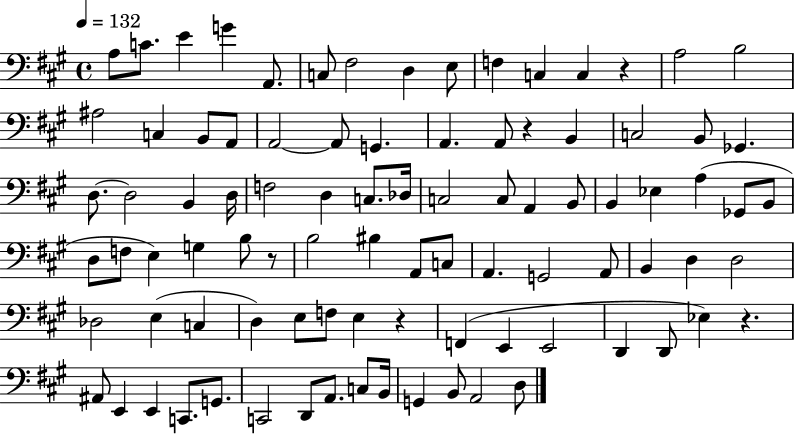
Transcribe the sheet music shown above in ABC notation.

X:1
T:
M:C
L:1/8
Q:1/4=132
K:A clef=bass
A, =C3/2 E2 =G2 A,,3/2 | =C, F,4 D,2 E, | =F,2 =C,2 =C,2 z2 | A,4 B,4 |
^A,4 =C,2 B,, =A,, | A,,4- A,, =G,,3 | A,,3 A,, z2 B,,2 | =C,4 B,, _G,,3 |
D,3/2- D,4 B,,2 D,/2 | =F,4 D,2 =C,3/2 _D,/2 | =C,4 =C, A,,2 B,, | B,,2 _E,2 (A,2 _G,, B,, |
D, =F, E,2) =G,2 B, z | B,4 ^B,2 A,, =C, | A,,3 =G,,4 A,, | B,,2 D,2 D,4 |
_D,4 (E,2 =C,2 | D,2) E, =F, E,2 z2 | (=F,,2 E,,2 E,,4 | D,,2 D,, _E,2) z3 |
^A,, E,,2 E,,2 =C,,3/2 =G,,3/2 | =C,,4 D,, A,,3/2 =C, B,,/2 | =G,,2 B,, A,,4 D, |]